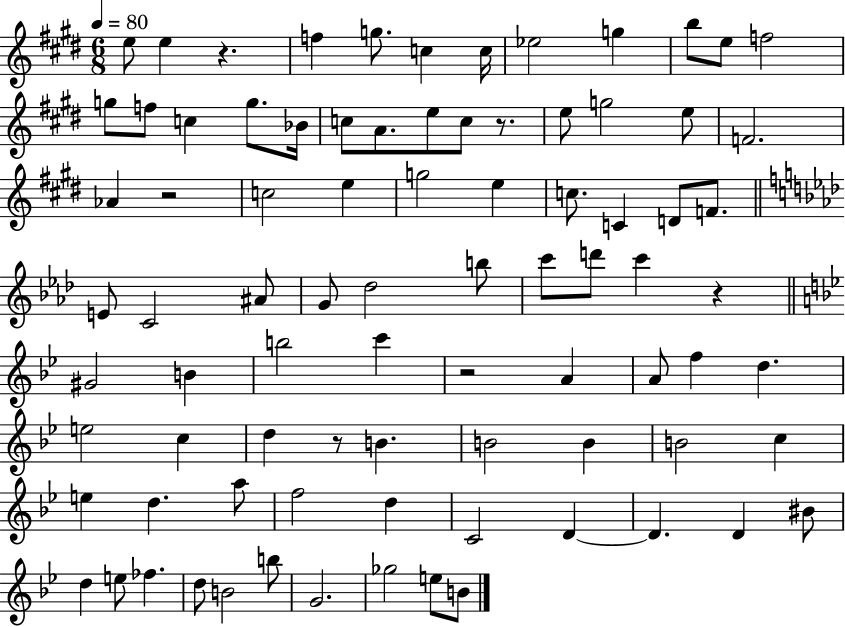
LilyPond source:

{
  \clef treble
  \numericTimeSignature
  \time 6/8
  \key e \major
  \tempo 4 = 80
  e''8 e''4 r4. | f''4 g''8. c''4 c''16 | ees''2 g''4 | b''8 e''8 f''2 | \break g''8 f''8 c''4 g''8. bes'16 | c''8 a'8. e''8 c''8 r8. | e''8 g''2 e''8 | f'2. | \break aes'4 r2 | c''2 e''4 | g''2 e''4 | c''8. c'4 d'8 f'8. | \break \bar "||" \break \key f \minor e'8 c'2 ais'8 | g'8 des''2 b''8 | c'''8 d'''8 c'''4 r4 | \bar "||" \break \key g \minor gis'2 b'4 | b''2 c'''4 | r2 a'4 | a'8 f''4 d''4. | \break e''2 c''4 | d''4 r8 b'4. | b'2 b'4 | b'2 c''4 | \break e''4 d''4. a''8 | f''2 d''4 | c'2 d'4~ | d'4. d'4 bis'8 | \break d''4 e''8 fes''4. | d''8 b'2 b''8 | g'2. | ges''2 e''8 b'8 | \break \bar "|."
}